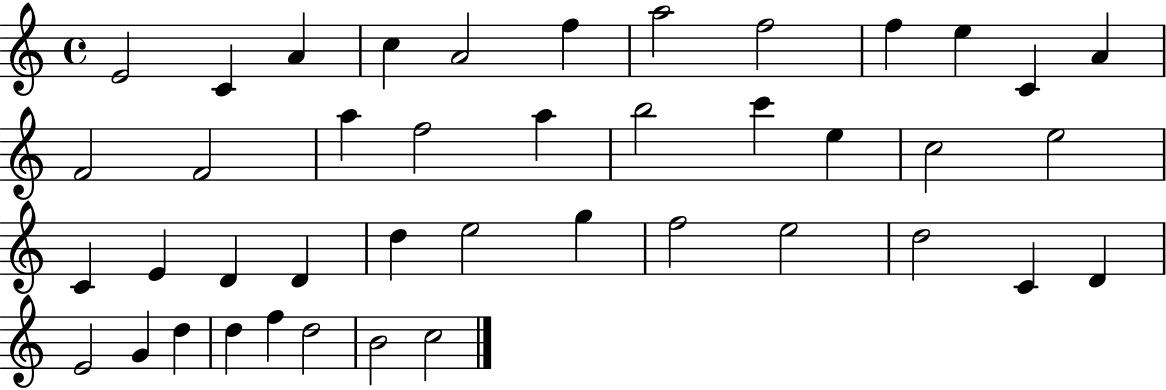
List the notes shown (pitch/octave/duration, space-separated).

E4/h C4/q A4/q C5/q A4/h F5/q A5/h F5/h F5/q E5/q C4/q A4/q F4/h F4/h A5/q F5/h A5/q B5/h C6/q E5/q C5/h E5/h C4/q E4/q D4/q D4/q D5/q E5/h G5/q F5/h E5/h D5/h C4/q D4/q E4/h G4/q D5/q D5/q F5/q D5/h B4/h C5/h